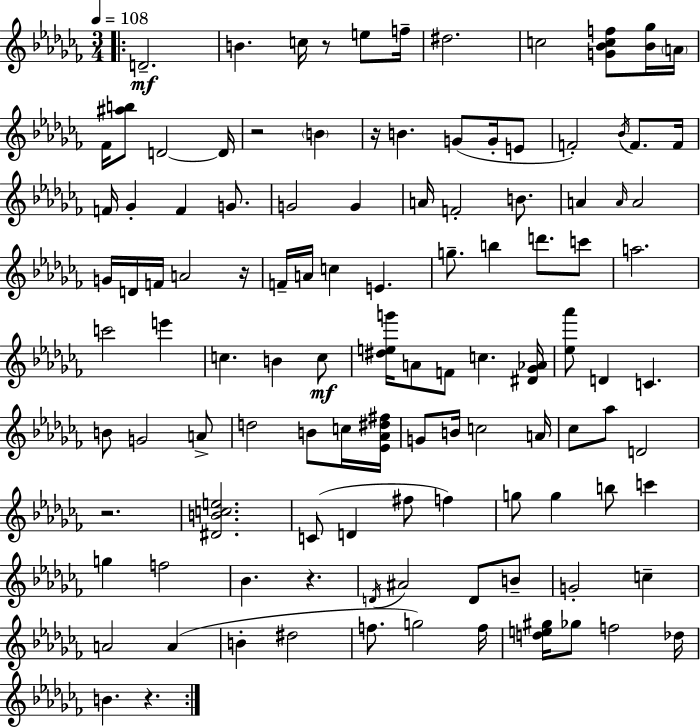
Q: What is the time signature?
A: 3/4